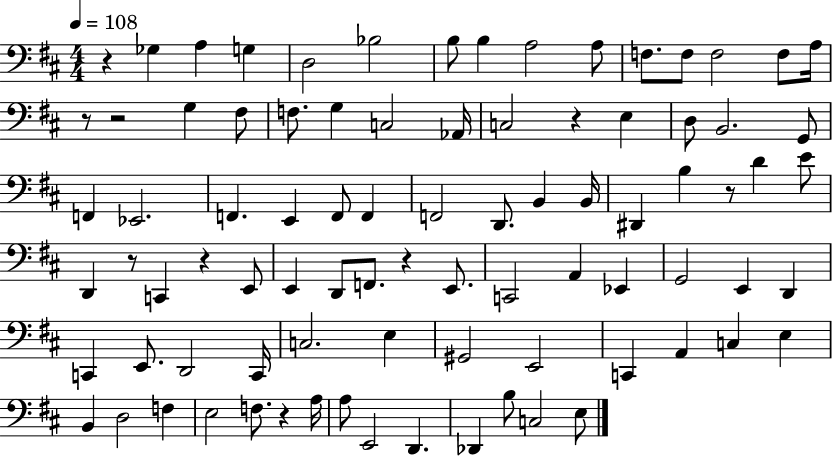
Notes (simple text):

R/q Gb3/q A3/q G3/q D3/h Bb3/h B3/e B3/q A3/h A3/e F3/e. F3/e F3/h F3/e A3/s R/e R/h G3/q F#3/e F3/e. G3/q C3/h Ab2/s C3/h R/q E3/q D3/e B2/h. G2/e F2/q Eb2/h. F2/q. E2/q F2/e F2/q F2/h D2/e. B2/q B2/s D#2/q B3/q R/e D4/q E4/e D2/q R/e C2/q R/q E2/e E2/q D2/e F2/e. R/q E2/e. C2/h A2/q Eb2/q G2/h E2/q D2/q C2/q E2/e. D2/h C2/s C3/h. E3/q G#2/h E2/h C2/q A2/q C3/q E3/q B2/q D3/h F3/q E3/h F3/e. R/q A3/s A3/e E2/h D2/q. Db2/q B3/e C3/h E3/e